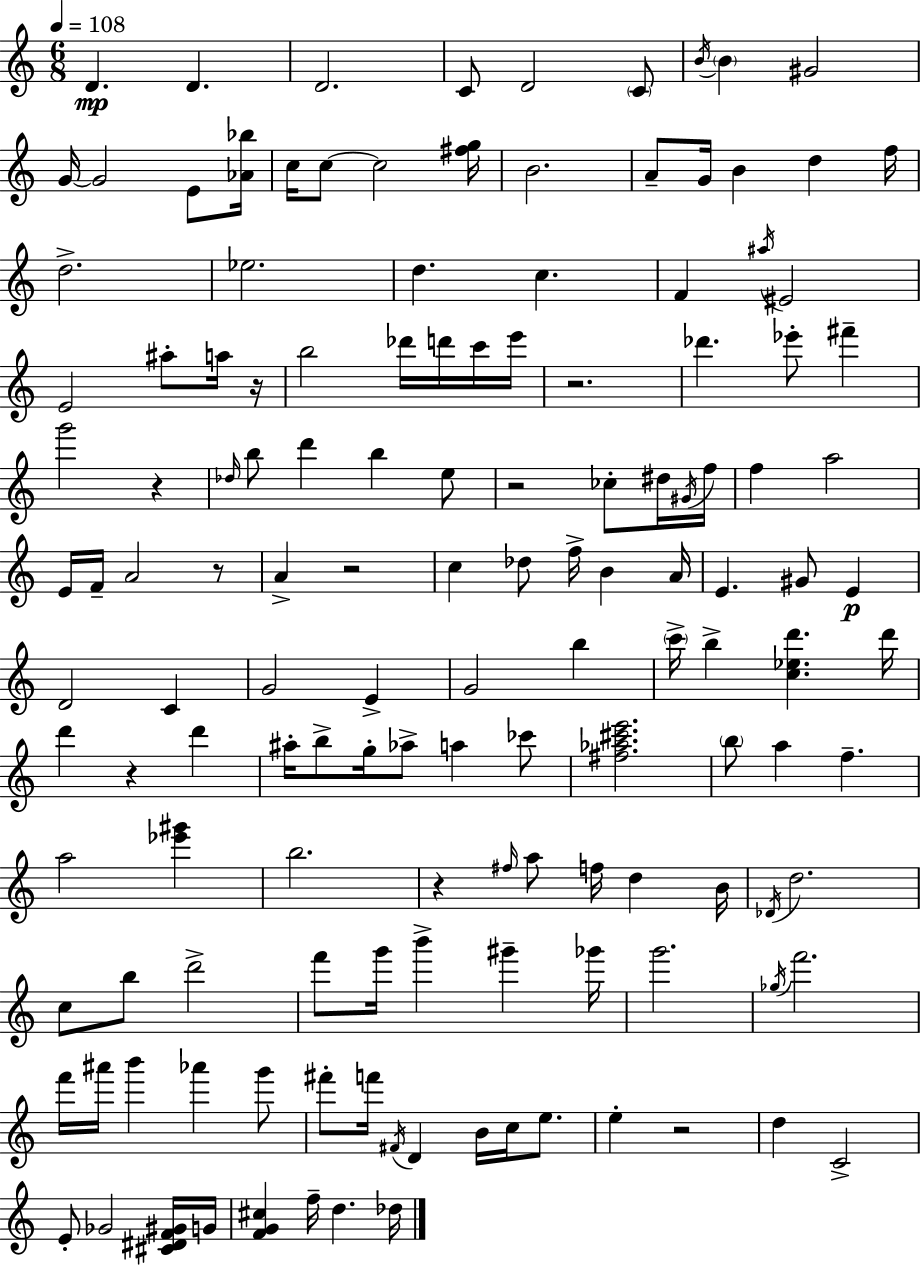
{
  \clef treble
  \numericTimeSignature
  \time 6/8
  \key a \minor
  \tempo 4 = 108
  d'4.\mp d'4. | d'2. | c'8 d'2 \parenthesize c'8 | \acciaccatura { b'16 } \parenthesize b'4 gis'2 | \break g'16~ g'2 e'8 <aes' bes''>16 | c''16 c''8~ c''2 <fis'' g''>16 | b'2. | a'8-- g'16 b'4 d''4 f''16 | \break d''2.-> | ees''2. | d''4. c''4. | f'4 \acciaccatura { ais''16 } eis'2 | \break e'2 ais''8-. a''16 r16 | b''2 des'''16 d'''16 c'''16 e'''16 | r2. | des'''4. ees'''8-. fis'''4-- | \break g'''2 r4 | \grace { des''16 } b''8 d'''4 b''4 e''8 | r2 ces''8-. dis''16 \acciaccatura { gis'16 } f''16 | f''4 a''2 | \break e'16 f'16-- a'2 r8 | a'4-> r2 | c''4 des''8 f''16-> b'4 a'16 | e'4. gis'8 e'4\p | \break d'2 c'4 | g'2 e'4-> | g'2 b''4 | \parenthesize c'''16-> b''4-> <c'' ees'' d'''>4. d'''16 | \break d'''4 r4 d'''4 | ais''16-. b''8-> g''16-. aes''8-> a''4 ces'''8 | <fis'' aes'' cis''' e'''>2. | \parenthesize b''8 a''4 f''4.-- | \break a''2 <ees''' gis'''>4 | b''2. | r4 \grace { fis''16 } a''8 f''16 d''4 b'16 | \acciaccatura { des'16 } d''2. | \break c''8 b''8 d'''2-> | f'''8 g'''16 b'''4-> gis'''4-- ges'''16 | g'''2. | \acciaccatura { ges''16 } f'''2. | \break f'''16 ais'''16 b'''4 aes'''4 g'''8 | fis'''8-. f'''16 \acciaccatura { fis'16 } d'4 b'16 c''16 e''8. | e''4-. r2 | d''4 c'2-> | \break e'8-. ges'2 <cis' dis' f' gis'>16 g'16 | <f' g' cis''>4 f''16-- d''4. des''16 | \bar "|."
}